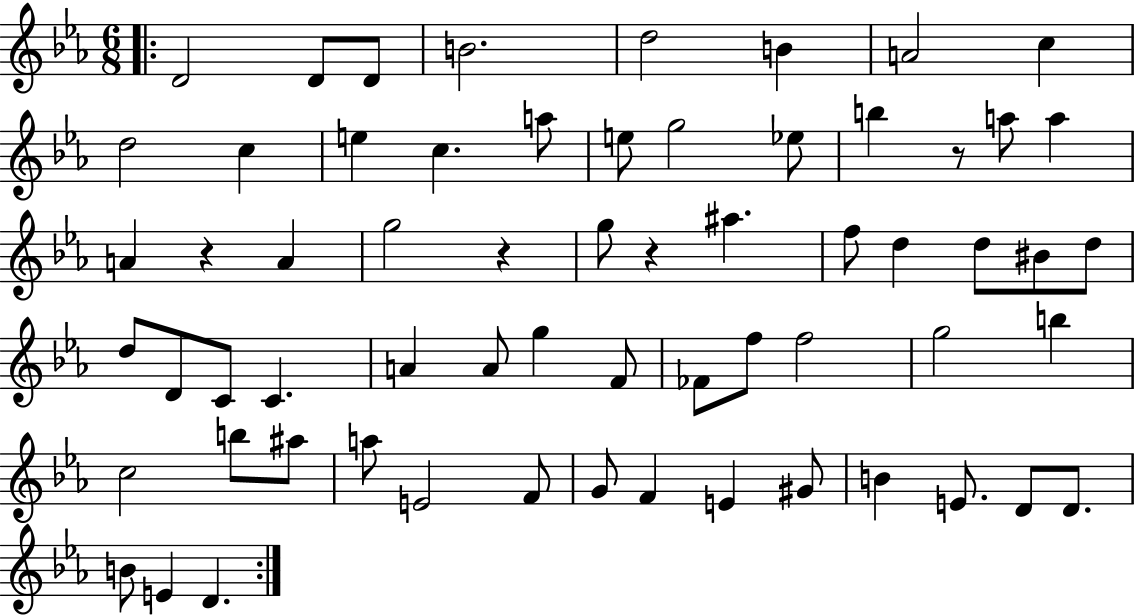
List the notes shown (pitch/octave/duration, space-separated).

D4/h D4/e D4/e B4/h. D5/h B4/q A4/h C5/q D5/h C5/q E5/q C5/q. A5/e E5/e G5/h Eb5/e B5/q R/e A5/e A5/q A4/q R/q A4/q G5/h R/q G5/e R/q A#5/q. F5/e D5/q D5/e B#4/e D5/e D5/e D4/e C4/e C4/q. A4/q A4/e G5/q F4/e Fb4/e F5/e F5/h G5/h B5/q C5/h B5/e A#5/e A5/e E4/h F4/e G4/e F4/q E4/q G#4/e B4/q E4/e. D4/e D4/e. B4/e E4/q D4/q.